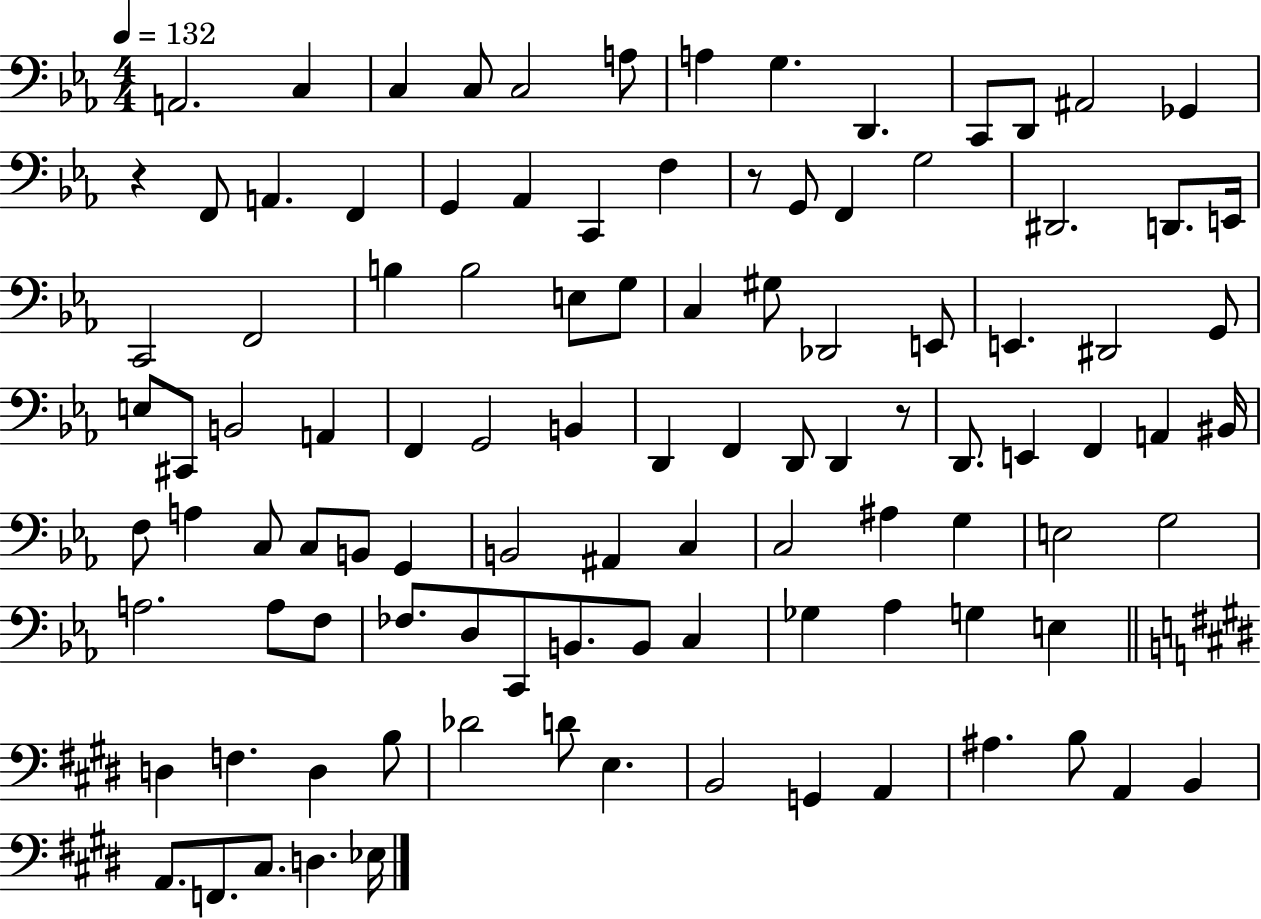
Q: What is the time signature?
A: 4/4